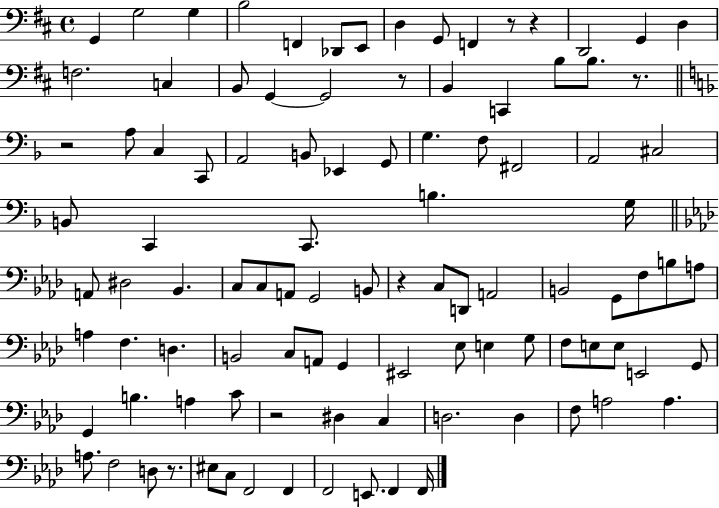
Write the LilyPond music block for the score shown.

{
  \clef bass
  \time 4/4
  \defaultTimeSignature
  \key d \major
  g,4 g2 g4 | b2 f,4 des,8 e,8 | d4 g,8 f,4 r8 r4 | d,2 g,4 d4 | \break f2. c4 | b,8 g,4~ g,2 r8 | b,4 c,4 b8 b8. r8. | \bar "||" \break \key d \minor r2 a8 c4 c,8 | a,2 b,8 ees,4 g,8 | g4. f8 fis,2 | a,2 cis2 | \break b,8 c,4 c,8. b4. g16 | \bar "||" \break \key aes \major a,8 dis2 bes,4. | c8 c8 a,8 g,2 b,8 | r4 c8 d,8 a,2 | b,2 g,8 f8 b8 a8 | \break a4 f4. d4. | b,2 c8 a,8 g,4 | eis,2 ees8 e4 g8 | f8 e8 e8 e,2 g,8 | \break g,4 b4. a4 c'8 | r2 dis4 c4 | d2. d4 | f8 a2 a4. | \break a8. f2 d8 r8. | eis8 c8 f,2 f,4 | f,2 e,8. f,4 f,16 | \bar "|."
}